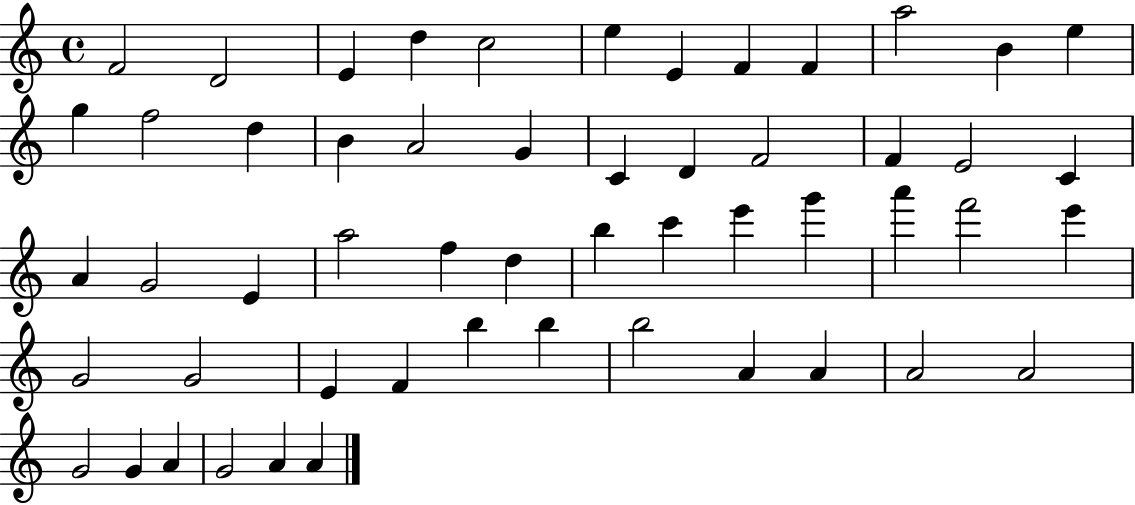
F4/h D4/h E4/q D5/q C5/h E5/q E4/q F4/q F4/q A5/h B4/q E5/q G5/q F5/h D5/q B4/q A4/h G4/q C4/q D4/q F4/h F4/q E4/h C4/q A4/q G4/h E4/q A5/h F5/q D5/q B5/q C6/q E6/q G6/q A6/q F6/h E6/q G4/h G4/h E4/q F4/q B5/q B5/q B5/h A4/q A4/q A4/h A4/h G4/h G4/q A4/q G4/h A4/q A4/q